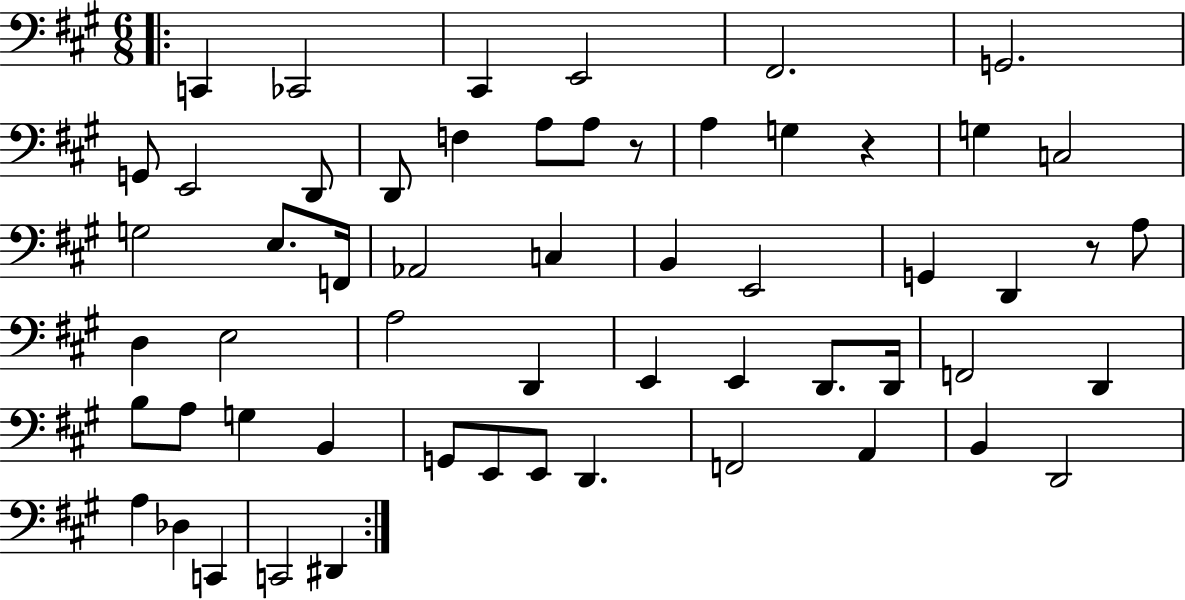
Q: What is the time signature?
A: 6/8